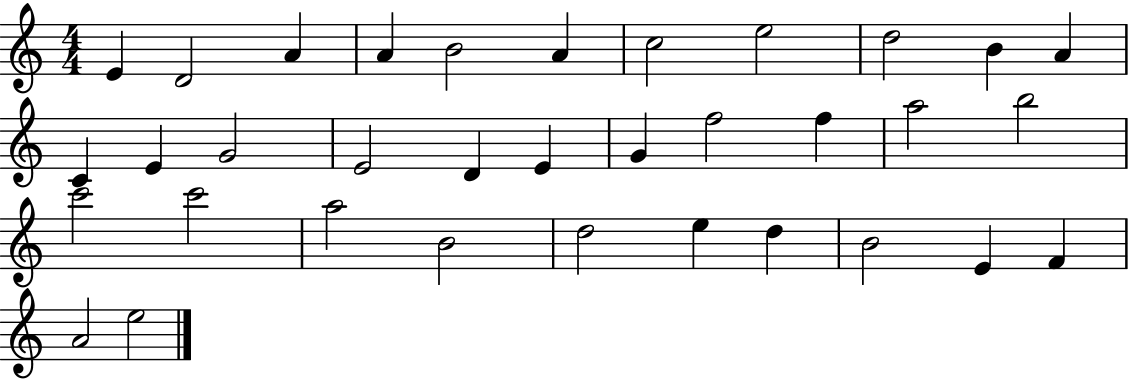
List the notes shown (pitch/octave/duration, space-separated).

E4/q D4/h A4/q A4/q B4/h A4/q C5/h E5/h D5/h B4/q A4/q C4/q E4/q G4/h E4/h D4/q E4/q G4/q F5/h F5/q A5/h B5/h C6/h C6/h A5/h B4/h D5/h E5/q D5/q B4/h E4/q F4/q A4/h E5/h